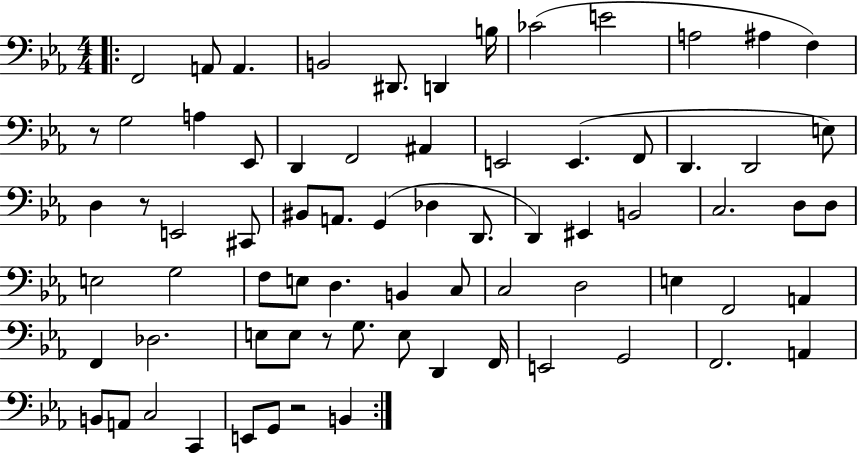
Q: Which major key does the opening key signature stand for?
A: Eb major